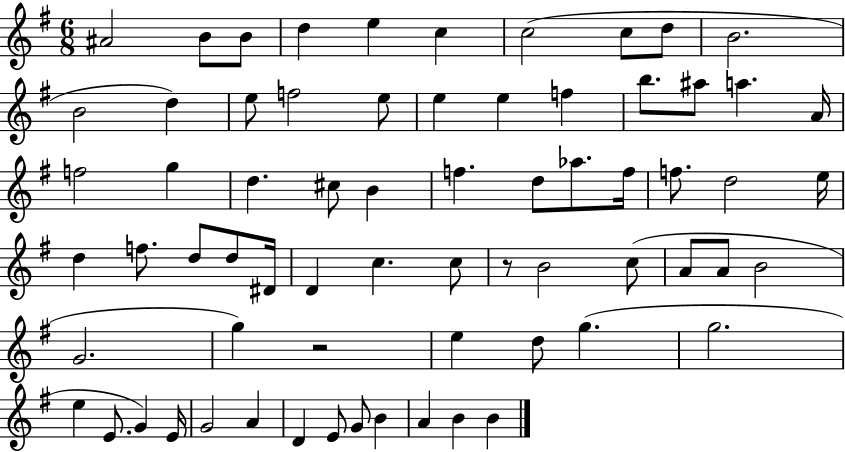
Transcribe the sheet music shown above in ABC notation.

X:1
T:
M:6/8
L:1/8
K:G
^A4 B B | d2 e2 c2 | (c4 c d | B6 |
B4 d2) | e =f4 e | e2 e2 =f2 | b3/2 ^a =a3 =A/2 |
=f4 g2 | d3 ^c B2 | =f3 d _a3/2 =f/2 | =f3/2 d4 e/2 |
d2 =f3/2 d d ^D/2 | D2 c3 c | z B4 (c | A A B4 |
G6 | g2) z4 | e2 d (g3 | g6 |
e2 E3/2 G2) E/2 | G4 A2 | D2 E G B2 | A2 B2 B2 |]